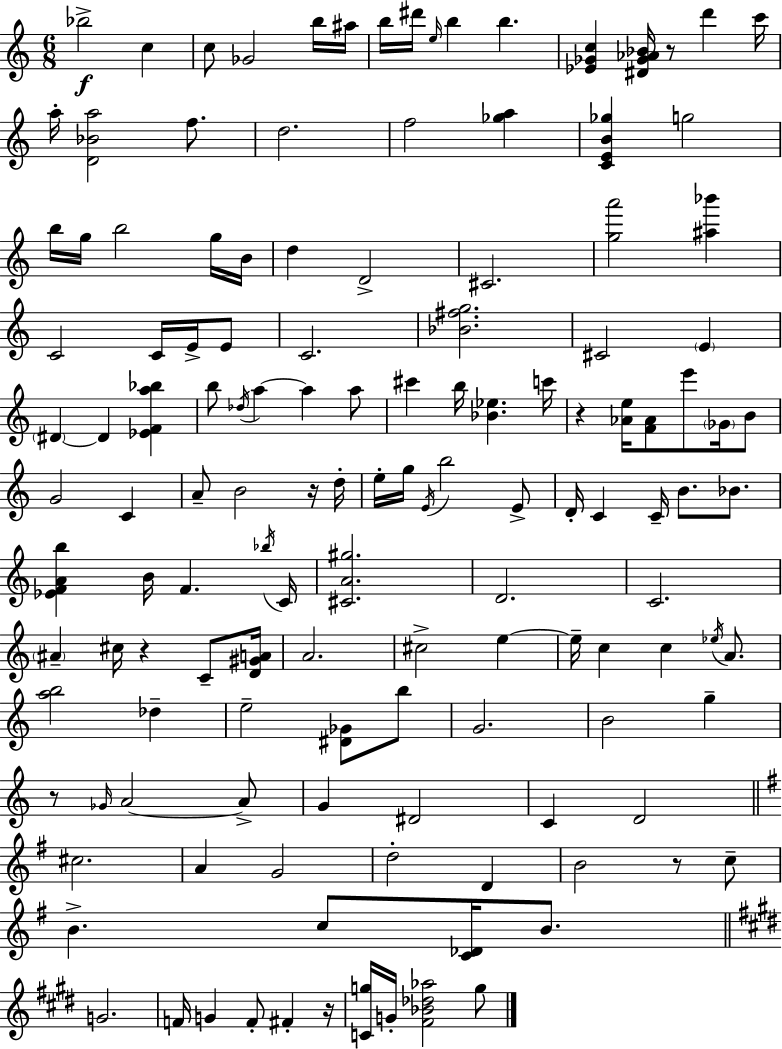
{
  \clef treble
  \numericTimeSignature
  \time 6/8
  \key a \minor
  bes''2->\f c''4 | c''8 ges'2 b''16 ais''16 | b''16 dis'''16 \grace { e''16 } b''4 b''4. | <ees' ges' c''>4 <dis' ges' aes' bes'>16 r8 d'''4 c'''16 | \break a''16-. <d' bes' a''>2 f''8. | d''2. | f''2 <ges'' a''>4 | <c' e' b' ges''>4 g''2 | \break b''16 g''16 b''2 g''16 b'16 | d''4 d'2-> | cis'2. | <g'' a'''>2 <ais'' bes'''>4 | \break c'2 c'16 e'16-> e'8 | c'2. | <bes' fis'' g''>2. | cis'2 \parenthesize e'4 | \break \parenthesize dis'4~ dis'4 <ees' f' a'' bes''>4 | b''8 \acciaccatura { des''16 } a''4~ a''4 a''8 | cis'''4 b''16 <bes' ees''>4. c'''16 | r4 <aes' e''>16 <f' aes'>8 e'''8 \parenthesize ges'16 b'8 | \break g'2 c'4 | a'8-- b'2 r16 d''16-. | e''16-. g''16 \acciaccatura { e'16 } b''2 e'8-> | d'16-. c'4 c'16-- b'8. bes'8. | \break <ees' f' a' b''>4 b'16 f'4. \acciaccatura { bes''16 } c'16 | <cis' a' gis''>2. | d'2. | c'2. | \break \parenthesize ais'4-- cis''16 r4 c'8-- <d' gis' a'>16 | a'2. | cis''2-> e''4~ | e''16-- c''4 c''4 \acciaccatura { ees''16 } a'8. | \break <a'' b''>2 des''4-- | e''2-- <dis' ges'>8 b''8 | g'2. | b'2 g''4-- | \break r8 \grace { ges'16 } a'2~ a'8-> | g'4 dis'2 | c'4 d'2 | \bar "||" \break \key e \minor cis''2. | a'4 g'2 | d''2-. d'4 | b'2 r8 c''8-- | \break b'4.-> c''8 <c' des'>16 b'8. | \bar "||" \break \key e \major g'2. | f'16 g'4 f'8-. fis'4-. r16 | <c' g''>16 g'16-. <fis' bes' des'' aes''>2 g''8 | \bar "|."
}